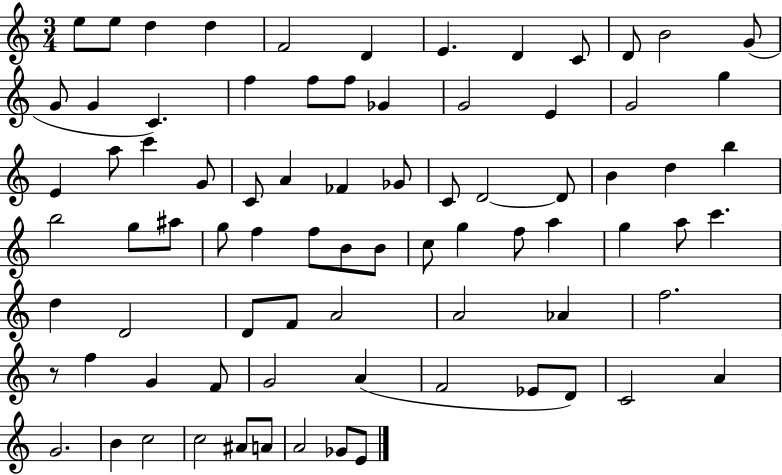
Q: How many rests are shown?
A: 1